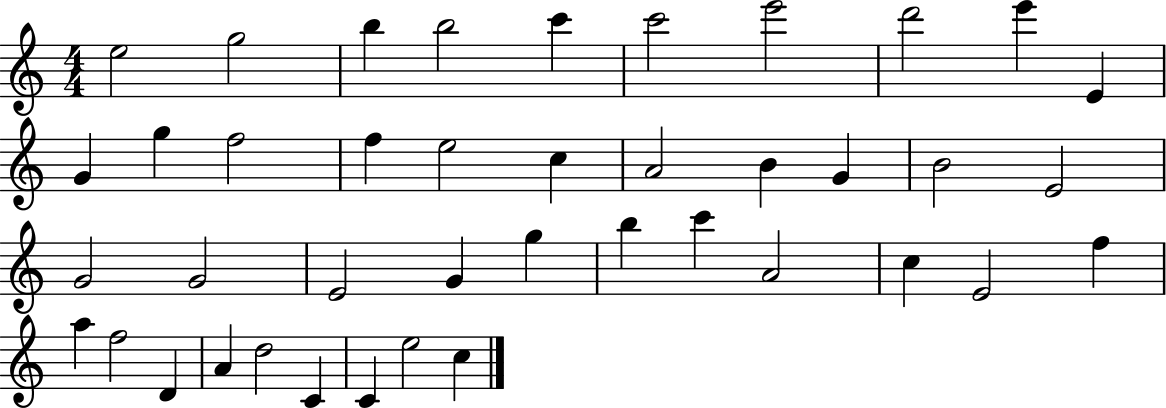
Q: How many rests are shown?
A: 0